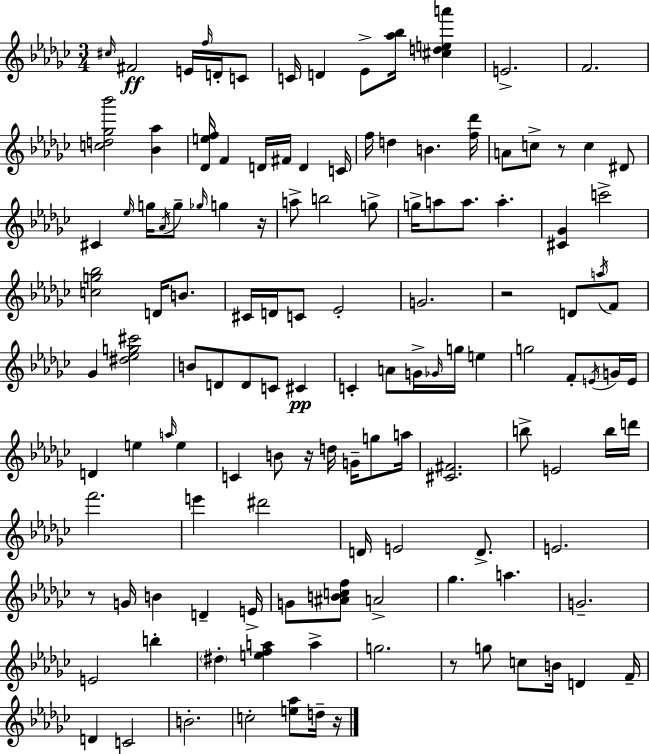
X:1
T:
M:3/4
L:1/8
K:Ebm
{^c/2} !ff!^F4 =E/2 {=f/2} .=D/2 =C | =C/2 =D2 !accent!E [ab]/2 [^c=d=e=a']2 | !accent!=E6 | F6 |
[=c=dgb']4 [Ba]2 | [D=ef]/2 F2 =D/2 ^F/2 =D2 =C/2 | f/2 =d2 =B3 [f_d']/2 | =A !accent!=c z =c2 ^D |
^C2 {e/2} =g/2 {/A/2} !tenuto!=g {_g/2} =g2 z/2 | !accent!=a =b4 !accent!=g | !accent!=g/2 =a =a3/2 .=a3 | [^CG]2 !accent!=c'4 |
[=c=gb]4 =D/2 =B3/2 | ^C/2 =D/2 =C .E4 | =G6 | z4 =D {/=a/2} F |
G2 [^de=g^c']4 | =B =D =D =C !pp!^C2 | .=C2 =A !accent!=G/2 {_G/2} =g/2 =e2 | =g4 .F {/=E/2} =G/2 =E/2 |
=D2 =e2 {=a/2} =e2 | =C2 =B z/2 =d/2 !tenuto!=G/2 =g =a/2 | [^C^F]6 | !accent!=b =E4 =b/2 =d'/2 |
f'6 | =e'2 ^d'4 | =D/2 =E4 !accent!=D3/2 | =E6 |
z =G/2 =B2 !tenuto!=D2 !accent!=E/2 | =G [^A=B=cf] !accent!=A4 | g3 =a3 | !tenuto!=G6 |
=E4 .=b2 | .^d2 [=ef=a]2 !accent!=a2 | =g6 | z =g =c =B/2 =D2 !tenuto!F/2 |
=D2 =C4 | .=B6 | .=c4 [=ea] !tenuto!=d/2 z/2 |]